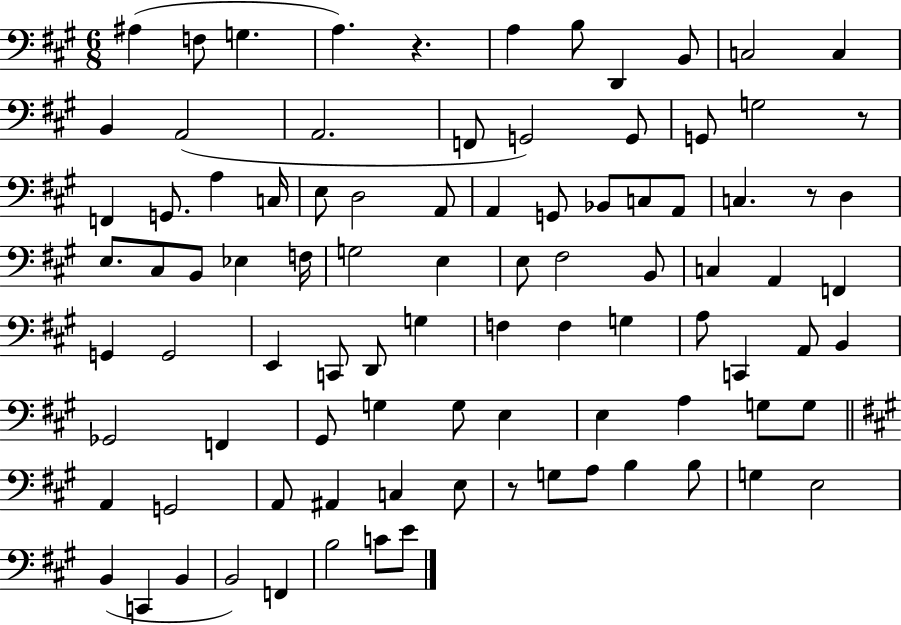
{
  \clef bass
  \numericTimeSignature
  \time 6/8
  \key a \major
  ais4( f8 g4. | a4.) r4. | a4 b8 d,4 b,8 | c2 c4 | \break b,4 a,2( | a,2. | f,8 g,2) g,8 | g,8 g2 r8 | \break f,4 g,8. a4 c16 | e8 d2 a,8 | a,4 g,8 bes,8 c8 a,8 | c4. r8 d4 | \break e8. cis8 b,8 ees4 f16 | g2 e4 | e8 fis2 b,8 | c4 a,4 f,4 | \break g,4 g,2 | e,4 c,8 d,8 g4 | f4 f4 g4 | a8 c,4 a,8 b,4 | \break ges,2 f,4 | gis,8 g4 g8 e4 | e4 a4 g8 g8 | \bar "||" \break \key a \major a,4 g,2 | a,8 ais,4 c4 e8 | r8 g8 a8 b4 b8 | g4 e2 | \break b,4( c,4 b,4 | b,2) f,4 | b2 c'8 e'8 | \bar "|."
}